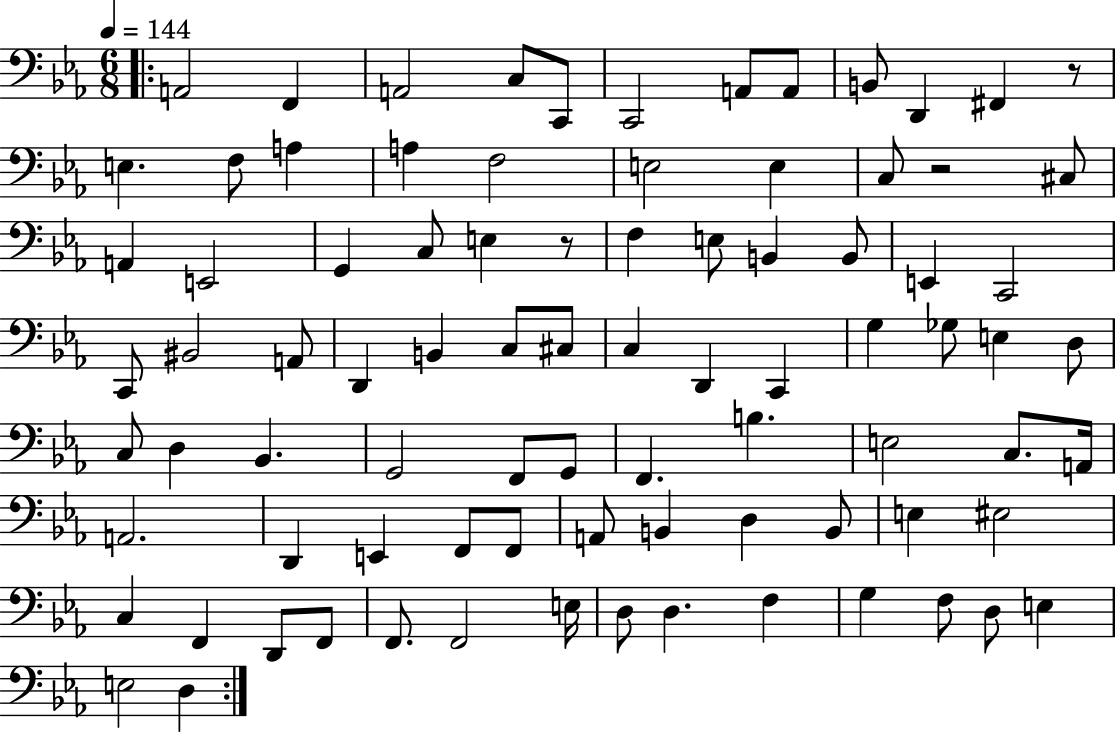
A2/h F2/q A2/h C3/e C2/e C2/h A2/e A2/e B2/e D2/q F#2/q R/e E3/q. F3/e A3/q A3/q F3/h E3/h E3/q C3/e R/h C#3/e A2/q E2/h G2/q C3/e E3/q R/e F3/q E3/e B2/q B2/e E2/q C2/h C2/e B#2/h A2/e D2/q B2/q C3/e C#3/e C3/q D2/q C2/q G3/q Gb3/e E3/q D3/e C3/e D3/q Bb2/q. G2/h F2/e G2/e F2/q. B3/q. E3/h C3/e. A2/s A2/h. D2/q E2/q F2/e F2/e A2/e B2/q D3/q B2/e E3/q E#3/h C3/q F2/q D2/e F2/e F2/e. F2/h E3/s D3/e D3/q. F3/q G3/q F3/e D3/e E3/q E3/h D3/q